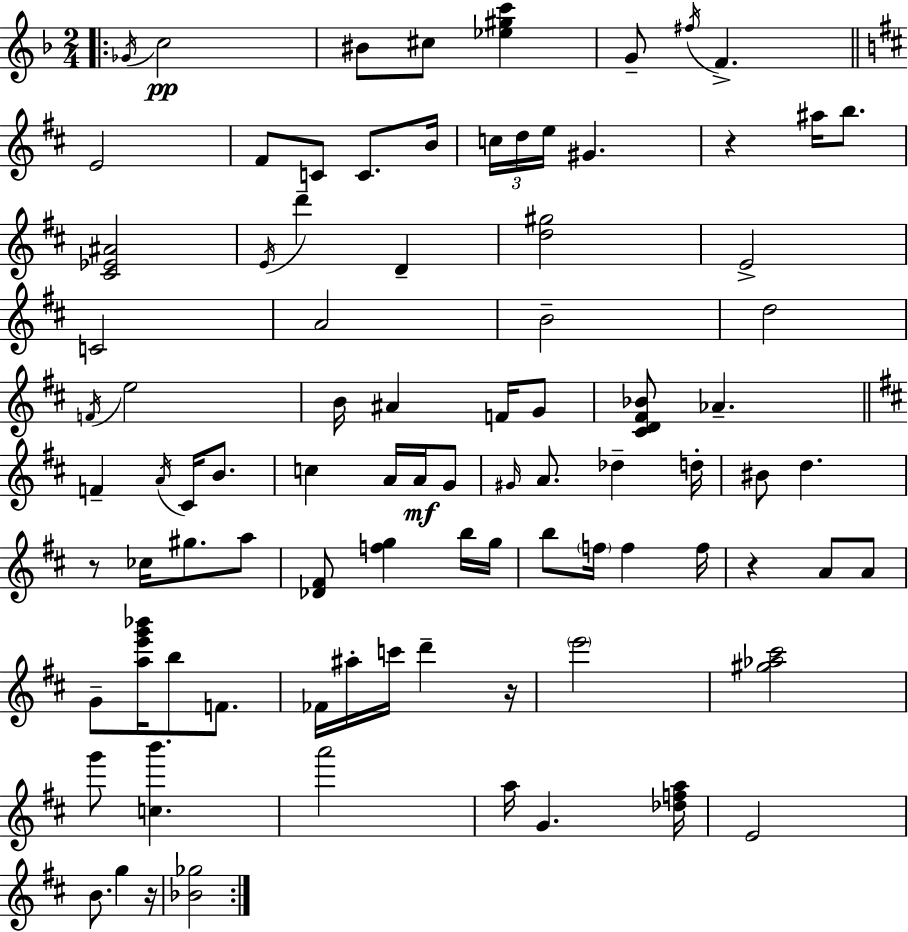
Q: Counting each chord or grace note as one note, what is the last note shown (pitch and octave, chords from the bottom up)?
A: [Bb4,Gb5]